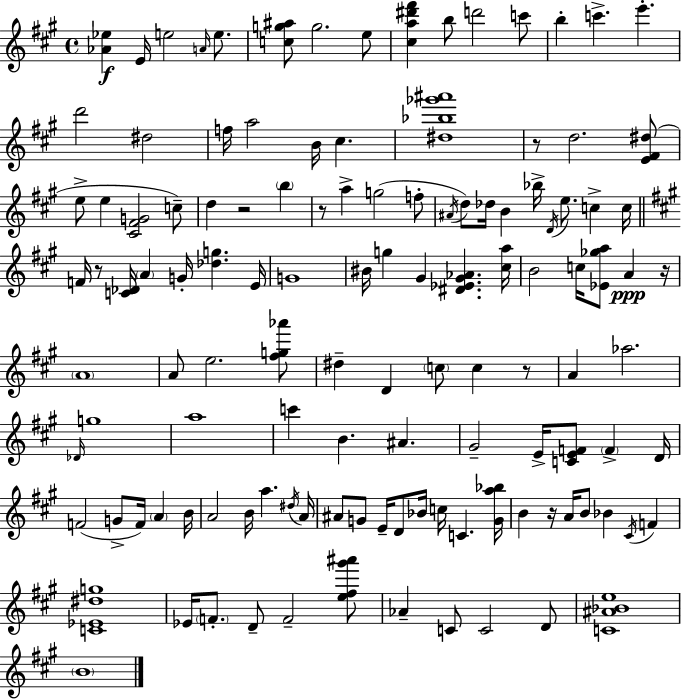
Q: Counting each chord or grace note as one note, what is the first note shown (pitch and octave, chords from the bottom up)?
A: [Ab4,Eb5]